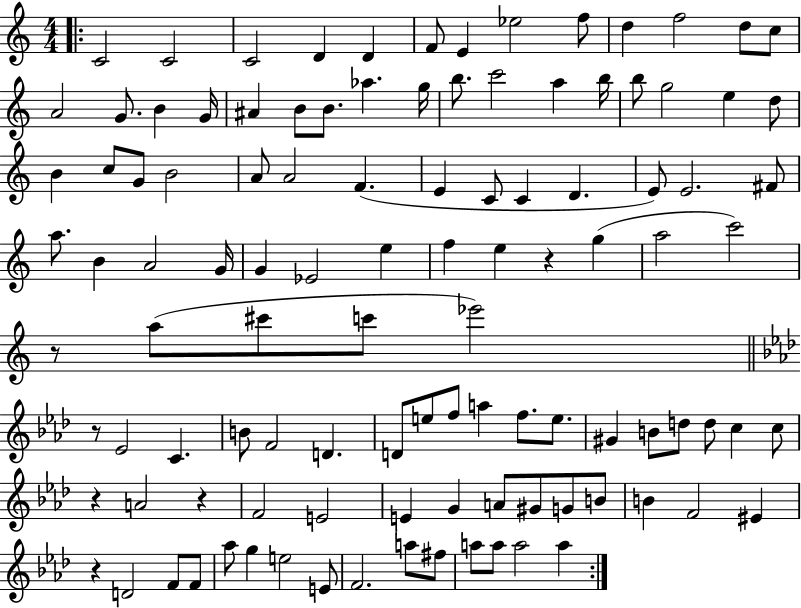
C4/h C4/h C4/h D4/q D4/q F4/e E4/q Eb5/h F5/e D5/q F5/h D5/e C5/e A4/h G4/e. B4/q G4/s A#4/q B4/e B4/e. Ab5/q. G5/s B5/e. C6/h A5/q B5/s B5/e G5/h E5/q D5/e B4/q C5/e G4/e B4/h A4/e A4/h F4/q. E4/q C4/e C4/q D4/q. E4/e E4/h. F#4/e A5/e. B4/q A4/h G4/s G4/q Eb4/h E5/q F5/q E5/q R/q G5/q A5/h C6/h R/e A5/e C#6/e C6/e Eb6/h R/e Eb4/h C4/q. B4/e F4/h D4/q. D4/e E5/e F5/e A5/q F5/e. E5/e. G#4/q B4/e D5/e D5/e C5/q C5/e R/q A4/h R/q F4/h E4/h E4/q G4/q A4/e G#4/e G4/e B4/e B4/q F4/h E#4/q R/q D4/h F4/e F4/e Ab5/e G5/q E5/h E4/e F4/h. A5/e F#5/e A5/e A5/e A5/h A5/q